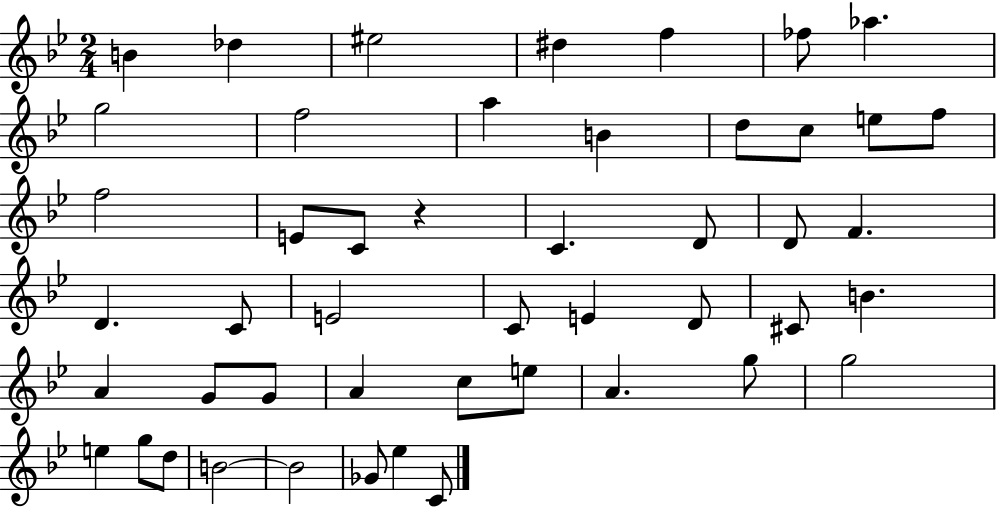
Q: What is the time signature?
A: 2/4